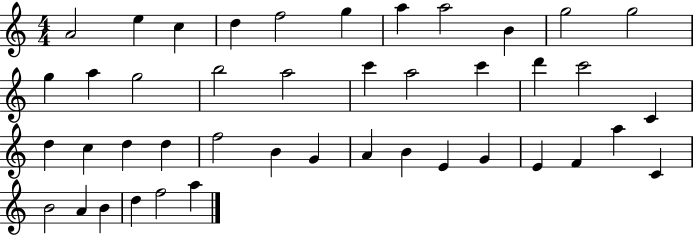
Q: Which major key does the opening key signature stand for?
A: C major